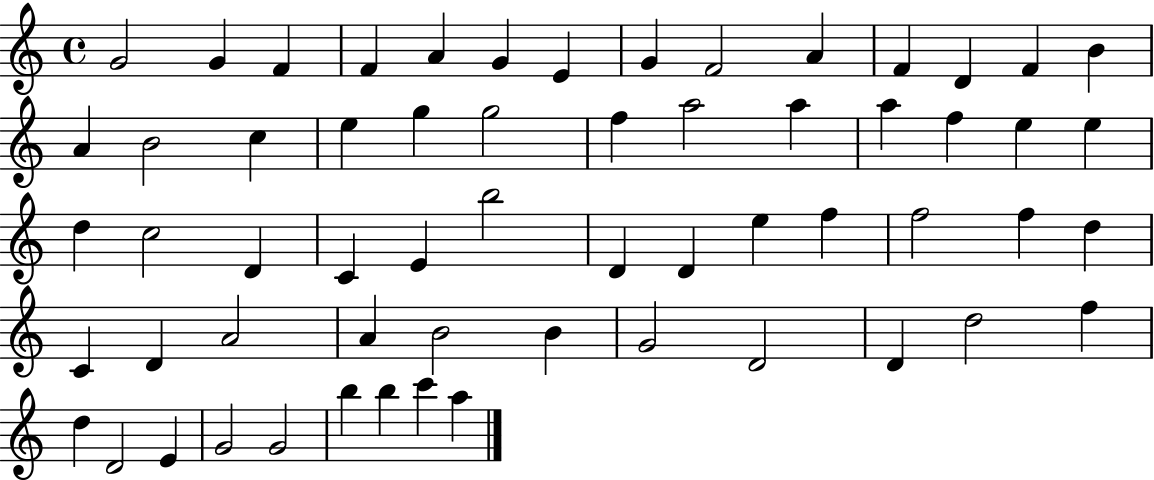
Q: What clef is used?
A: treble